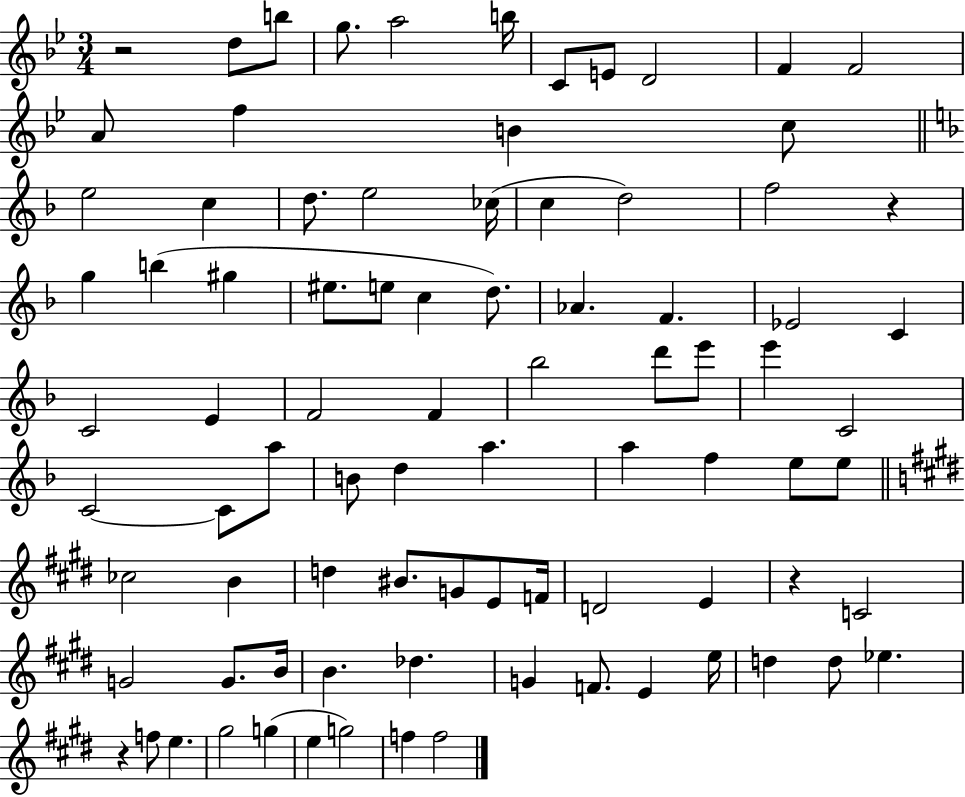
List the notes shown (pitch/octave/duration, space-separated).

R/h D5/e B5/e G5/e. A5/h B5/s C4/e E4/e D4/h F4/q F4/h A4/e F5/q B4/q C5/e E5/h C5/q D5/e. E5/h Cb5/s C5/q D5/h F5/h R/q G5/q B5/q G#5/q E#5/e. E5/e C5/q D5/e. Ab4/q. F4/q. Eb4/h C4/q C4/h E4/q F4/h F4/q Bb5/h D6/e E6/e E6/q C4/h C4/h C4/e A5/e B4/e D5/q A5/q. A5/q F5/q E5/e E5/e Cb5/h B4/q D5/q B#4/e. G4/e E4/e F4/s D4/h E4/q R/q C4/h G4/h G4/e. B4/s B4/q. Db5/q. G4/q F4/e. E4/q E5/s D5/q D5/e Eb5/q. R/q F5/e E5/q. G#5/h G5/q E5/q G5/h F5/q F5/h